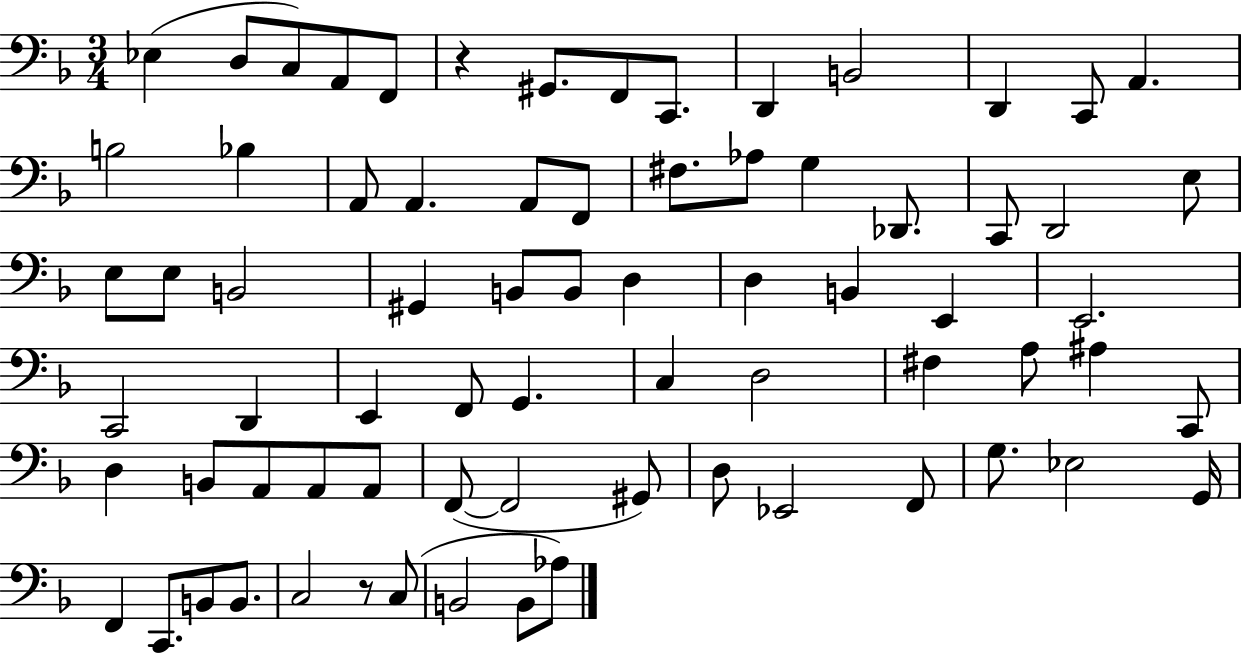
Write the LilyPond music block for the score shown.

{
  \clef bass
  \numericTimeSignature
  \time 3/4
  \key f \major
  ees4( d8 c8) a,8 f,8 | r4 gis,8. f,8 c,8. | d,4 b,2 | d,4 c,8 a,4. | \break b2 bes4 | a,8 a,4. a,8 f,8 | fis8. aes8 g4 des,8. | c,8 d,2 e8 | \break e8 e8 b,2 | gis,4 b,8 b,8 d4 | d4 b,4 e,4 | e,2. | \break c,2 d,4 | e,4 f,8 g,4. | c4 d2 | fis4 a8 ais4 c,8 | \break d4 b,8 a,8 a,8 a,8 | f,8~( f,2 gis,8) | d8 ees,2 f,8 | g8. ees2 g,16 | \break f,4 c,8. b,8 b,8. | c2 r8 c8( | b,2 b,8 aes8) | \bar "|."
}